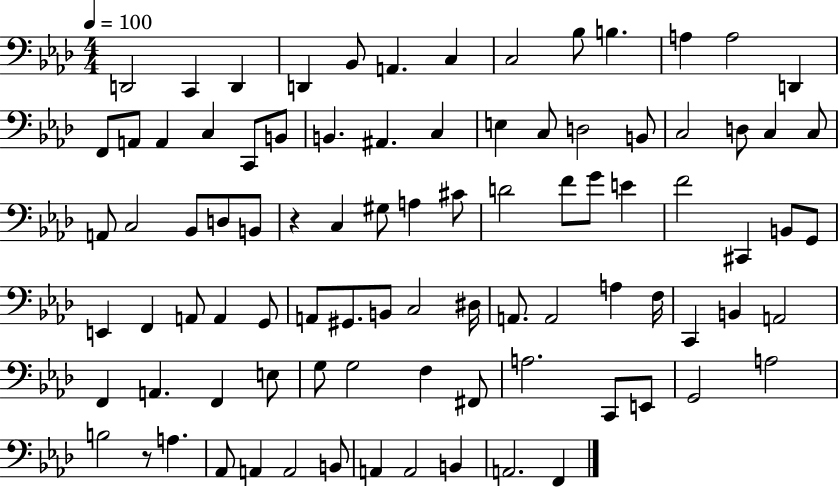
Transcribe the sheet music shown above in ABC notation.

X:1
T:
M:4/4
L:1/8
Q:1/4=100
K:Ab clef=bass
=D,,4 C,,2 =D,,2 | =D,,2 B,, =A,,3 C,2 | C,4 B, =B,3 | =A,2 =A,4 =D,,2 |
F,, =A,, =A,,2 C,2 C,, =B,, | =B,,3 ^A,,3 C,2 | =E,2 C, =D,4 =B,, | C,4 =D, C,2 C, |
=A,, C,4 B,, =D, =B,, | z2 C,2 ^G, =A,2 ^C | =D4 F G =E2 | F4 ^C,,2 =B,, G,, |
=E,,2 F,,2 =A,, =A,,2 G,, | =A,, ^G,,3/2 =B,, C,4 ^D,/2 | =A,,3/2 =A,,4 =A,2 F,/2 | C,,2 =B,,2 =A,,4 |
F,,2 =A,,3 F,,2 =E, | G, G,4 F,2 ^F,, | =A,6 C,, =E,, | G,,4 =A,4 |
=B,4 z =A,3 | A,, =A,,2 =A,,4 =B,, | =A,,2 =A,,4 =B,,2 | =A,,6 F,,2 |]